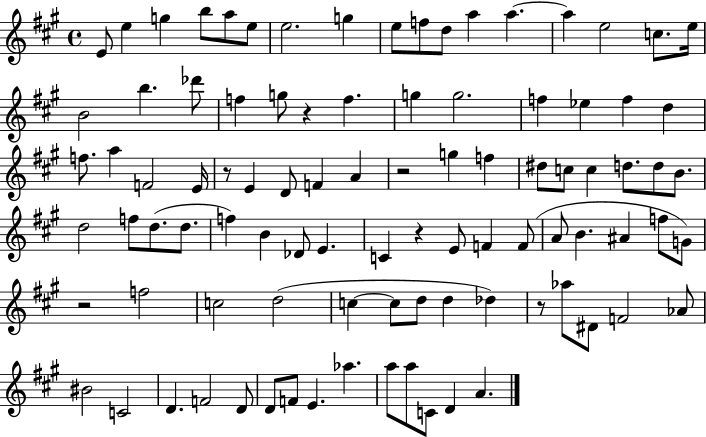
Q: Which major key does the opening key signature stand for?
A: A major